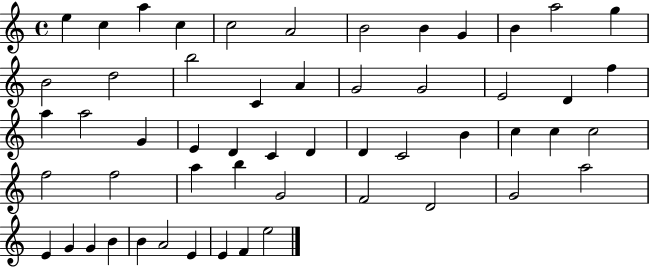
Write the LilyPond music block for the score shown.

{
  \clef treble
  \time 4/4
  \defaultTimeSignature
  \key c \major
  e''4 c''4 a''4 c''4 | c''2 a'2 | b'2 b'4 g'4 | b'4 a''2 g''4 | \break b'2 d''2 | b''2 c'4 a'4 | g'2 g'2 | e'2 d'4 f''4 | \break a''4 a''2 g'4 | e'4 d'4 c'4 d'4 | d'4 c'2 b'4 | c''4 c''4 c''2 | \break f''2 f''2 | a''4 b''4 g'2 | f'2 d'2 | g'2 a''2 | \break e'4 g'4 g'4 b'4 | b'4 a'2 e'4 | e'4 f'4 e''2 | \bar "|."
}